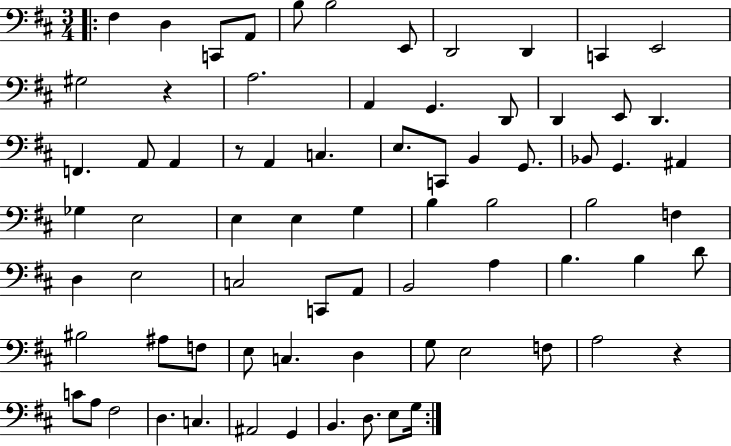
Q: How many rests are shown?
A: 3